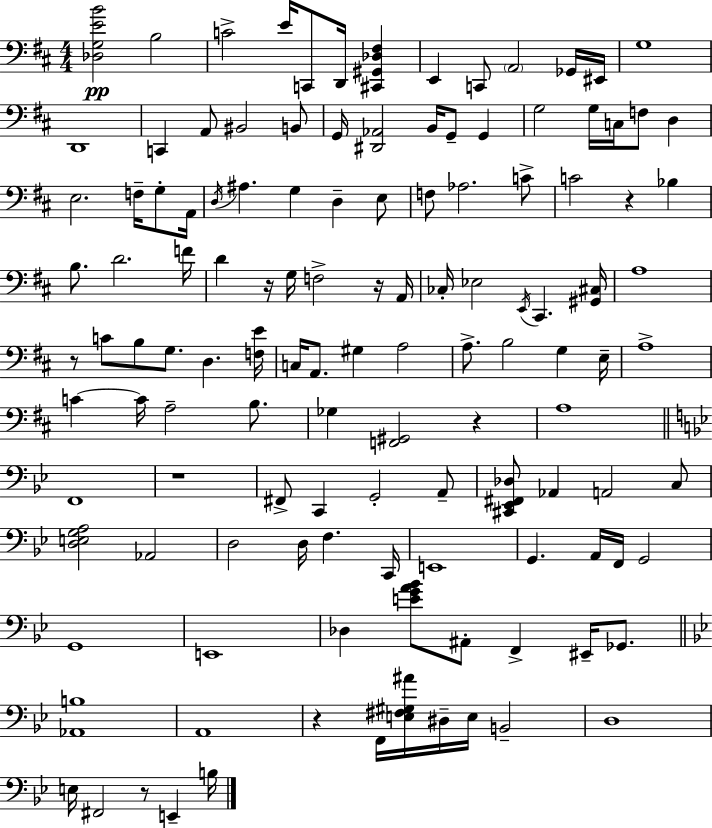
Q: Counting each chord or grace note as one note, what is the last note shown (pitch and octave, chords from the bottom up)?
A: B3